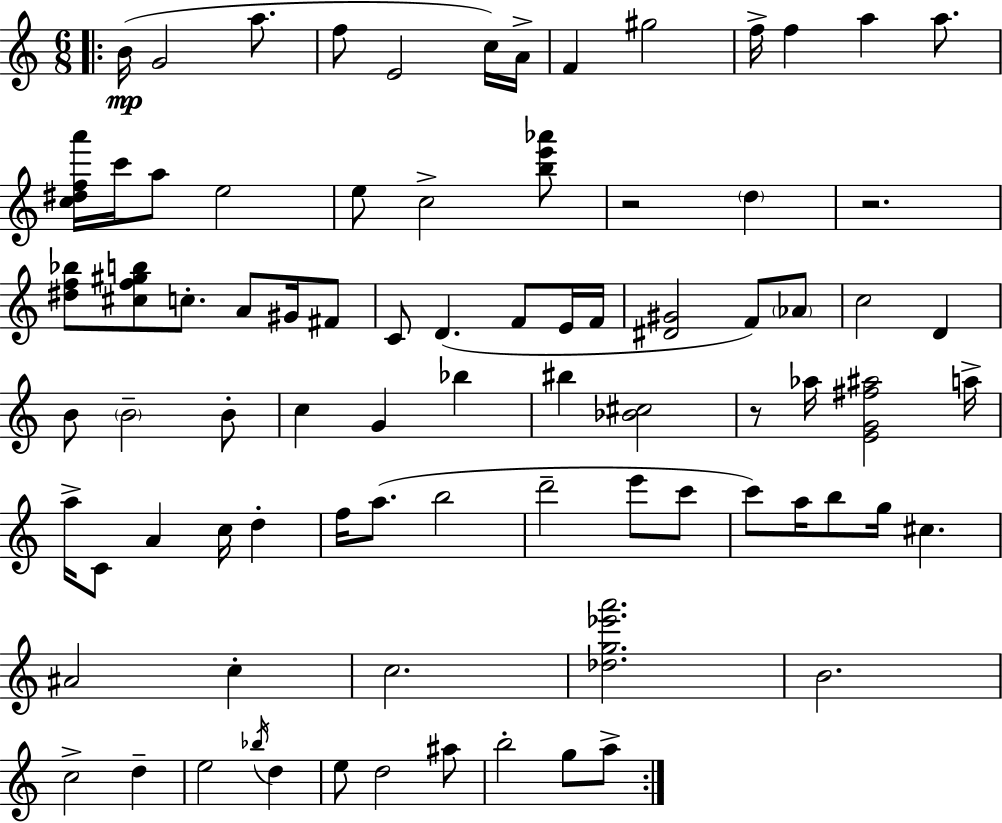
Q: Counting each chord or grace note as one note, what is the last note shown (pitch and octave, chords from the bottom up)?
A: A5